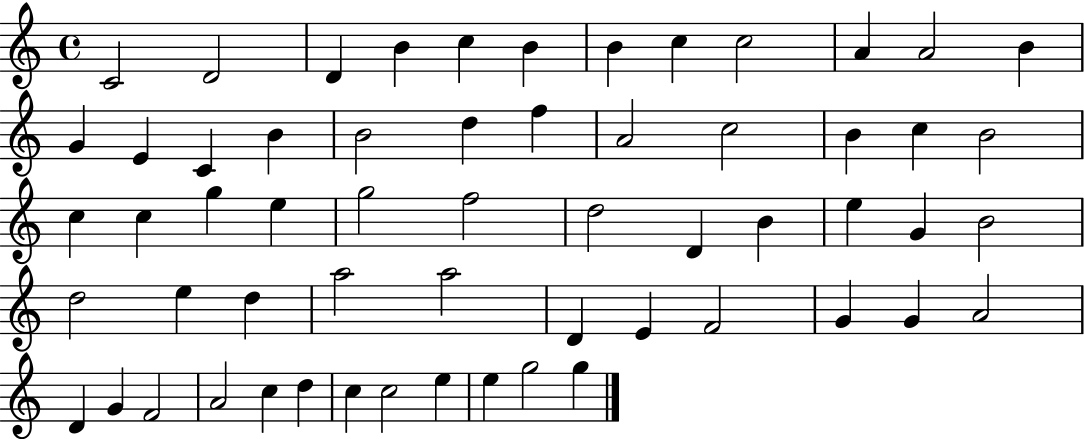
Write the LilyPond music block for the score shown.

{
  \clef treble
  \time 4/4
  \defaultTimeSignature
  \key c \major
  c'2 d'2 | d'4 b'4 c''4 b'4 | b'4 c''4 c''2 | a'4 a'2 b'4 | \break g'4 e'4 c'4 b'4 | b'2 d''4 f''4 | a'2 c''2 | b'4 c''4 b'2 | \break c''4 c''4 g''4 e''4 | g''2 f''2 | d''2 d'4 b'4 | e''4 g'4 b'2 | \break d''2 e''4 d''4 | a''2 a''2 | d'4 e'4 f'2 | g'4 g'4 a'2 | \break d'4 g'4 f'2 | a'2 c''4 d''4 | c''4 c''2 e''4 | e''4 g''2 g''4 | \break \bar "|."
}